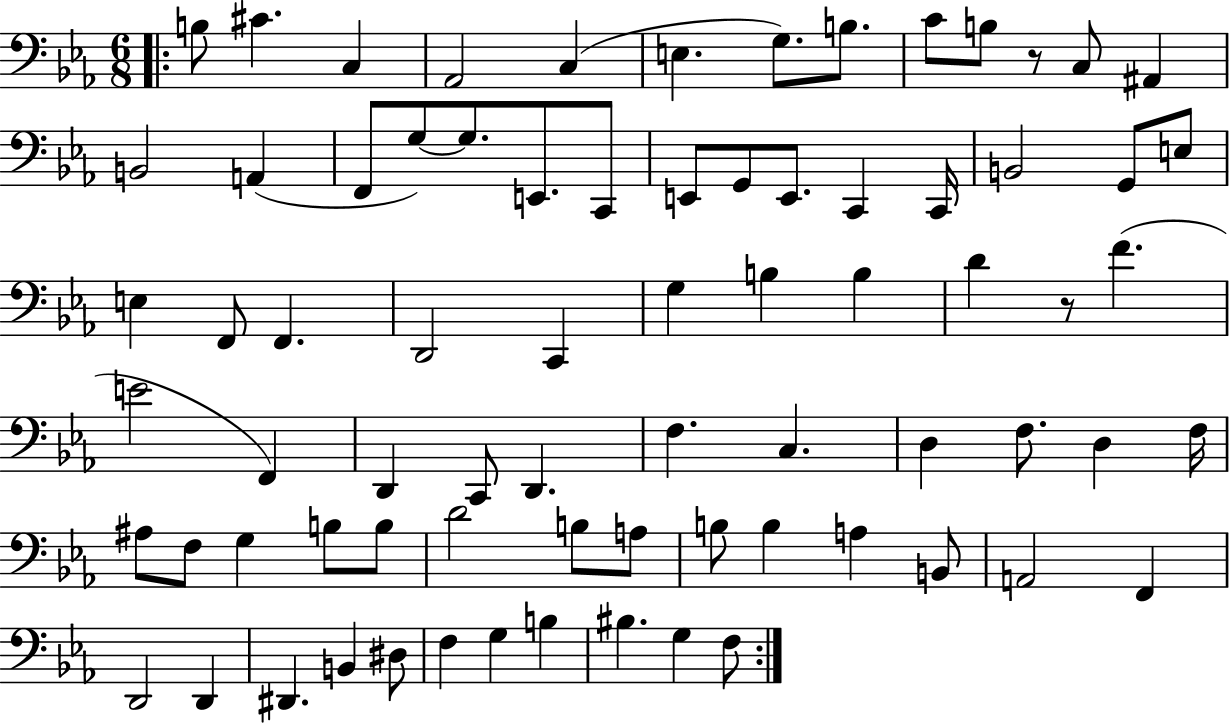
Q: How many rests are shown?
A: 2